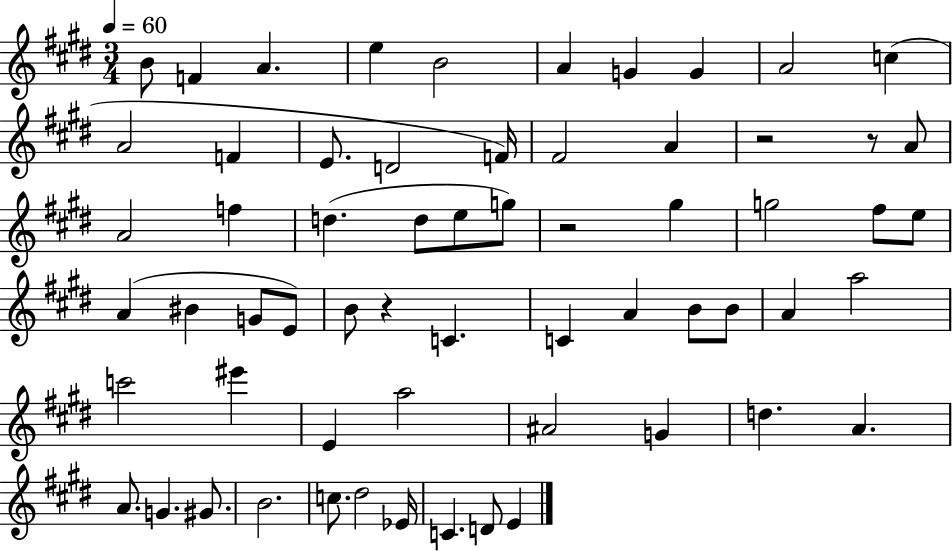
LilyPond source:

{
  \clef treble
  \numericTimeSignature
  \time 3/4
  \key e \major
  \tempo 4 = 60
  b'8 f'4 a'4. | e''4 b'2 | a'4 g'4 g'4 | a'2 c''4( | \break a'2 f'4 | e'8. d'2 f'16) | fis'2 a'4 | r2 r8 a'8 | \break a'2 f''4 | d''4.( d''8 e''8 g''8) | r2 gis''4 | g''2 fis''8 e''8 | \break a'4( bis'4 g'8 e'8) | b'8 r4 c'4. | c'4 a'4 b'8 b'8 | a'4 a''2 | \break c'''2 eis'''4 | e'4 a''2 | ais'2 g'4 | d''4. a'4. | \break a'8. g'4. gis'8. | b'2. | c''8. dis''2 ees'16 | c'4. d'8 e'4 | \break \bar "|."
}